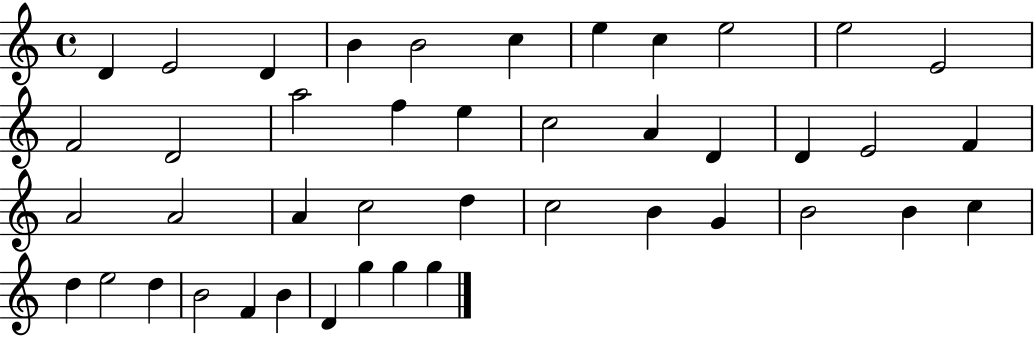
D4/q E4/h D4/q B4/q B4/h C5/q E5/q C5/q E5/h E5/h E4/h F4/h D4/h A5/h F5/q E5/q C5/h A4/q D4/q D4/q E4/h F4/q A4/h A4/h A4/q C5/h D5/q C5/h B4/q G4/q B4/h B4/q C5/q D5/q E5/h D5/q B4/h F4/q B4/q D4/q G5/q G5/q G5/q